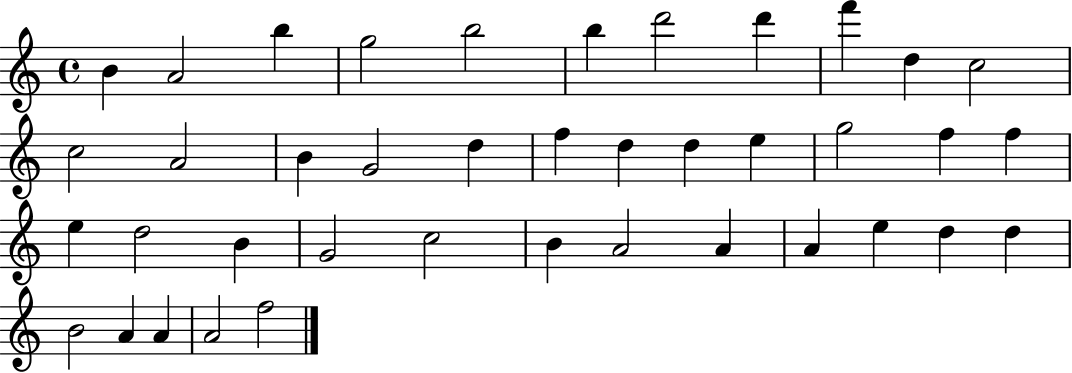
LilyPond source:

{
  \clef treble
  \time 4/4
  \defaultTimeSignature
  \key c \major
  b'4 a'2 b''4 | g''2 b''2 | b''4 d'''2 d'''4 | f'''4 d''4 c''2 | \break c''2 a'2 | b'4 g'2 d''4 | f''4 d''4 d''4 e''4 | g''2 f''4 f''4 | \break e''4 d''2 b'4 | g'2 c''2 | b'4 a'2 a'4 | a'4 e''4 d''4 d''4 | \break b'2 a'4 a'4 | a'2 f''2 | \bar "|."
}